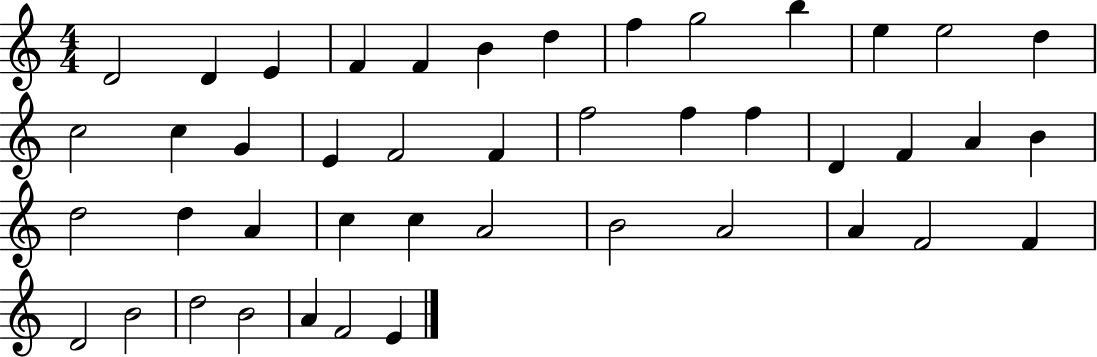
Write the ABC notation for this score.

X:1
T:
M:4/4
L:1/8
K:C
D4 D2 E2 | F2 F2 B2 d2 | f2 g4 b2 | e2 e4 d2 |
c4 c2 G2 | E2 F4 F2 | f4 f2 f2 | D2 F2 A2 B2 |
d4 d2 A2 | c2 c2 A4 | B4 A4 | A2 F4 F2 |
D4 B4 | d4 B4 | A2 F4 E2 |]